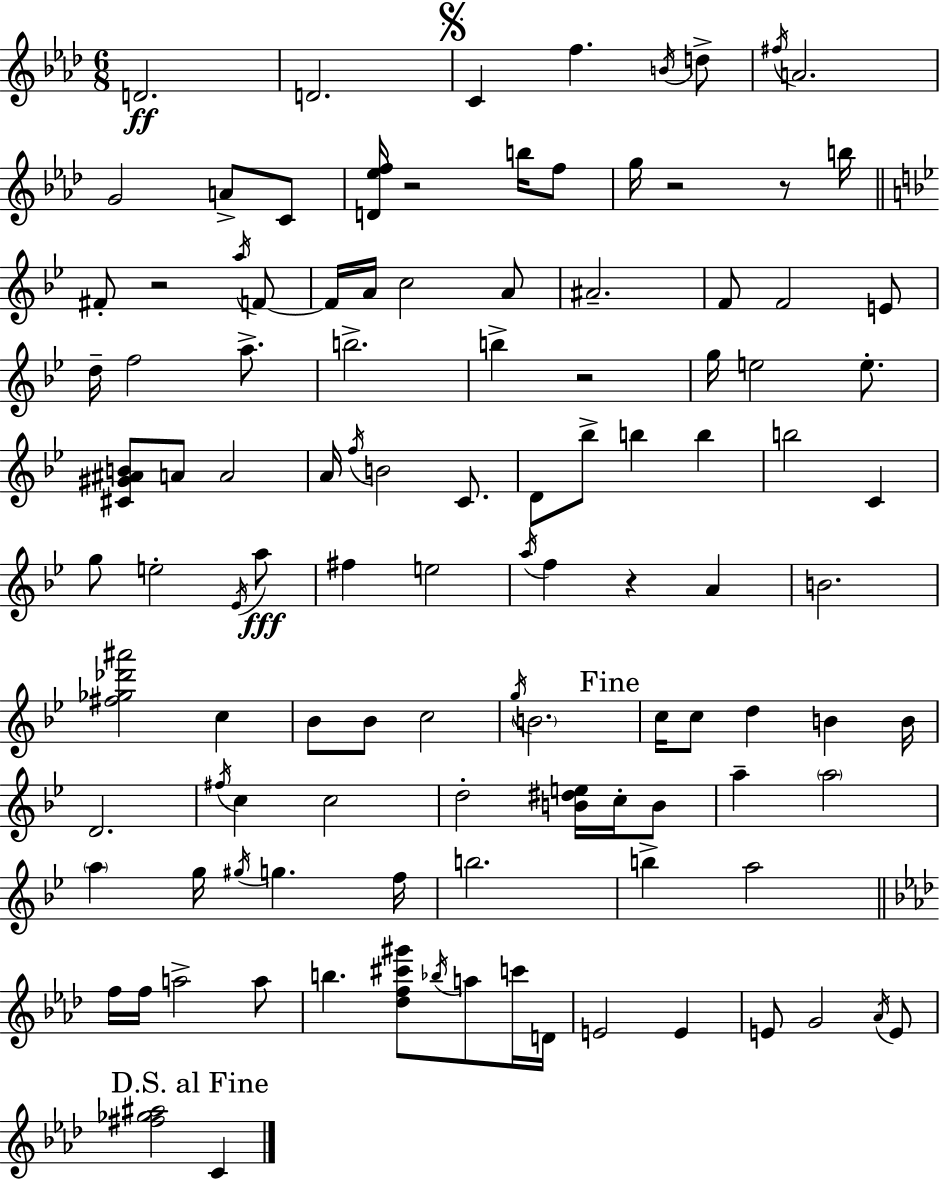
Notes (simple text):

D4/h. D4/h. C4/q F5/q. {B4/s} D5/e {F#5/s} A4/h. G4/h A4/e C4/e [D4,Eb5,F5]/s R/h B5/s F5/e G5/s R/h R/e B5/s F#4/e R/h {A5/s} F4/e F4/s A4/s C5/h A4/e A#4/h. F4/e F4/h E4/e D5/s F5/h A5/e. B5/h. B5/q R/h G5/s E5/h E5/e. [C#4,G#4,A#4,B4]/e A4/e A4/h A4/s {F5/s} B4/h C4/e. D4/e Bb5/e B5/q B5/q B5/h C4/q G5/e E5/h {Eb4/s} A5/e F#5/q E5/h {A5/s} F5/q R/q A4/q B4/h. [F#5,Gb5,Db6,A#6]/h C5/q Bb4/e Bb4/e C5/h {G5/s} B4/h. C5/s C5/e D5/q B4/q B4/s D4/h. {F#5/s} C5/q C5/h D5/h [B4,D#5,E5]/s C5/s B4/e A5/q A5/h A5/q G5/s {G#5/s} G5/q. F5/s B5/h. B5/q A5/h F5/s F5/s A5/h A5/e B5/q. [Db5,F5,C#6,G#6]/e {Bb5/s} A5/e C6/s D4/s E4/h E4/q E4/e G4/h {Ab4/s} E4/e [F#5,Gb5,A#5]/h C4/q